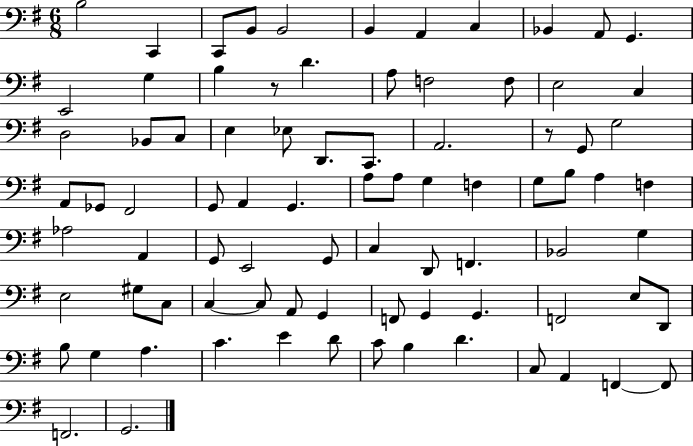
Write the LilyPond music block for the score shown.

{
  \clef bass
  \numericTimeSignature
  \time 6/8
  \key g \major
  b2 c,4 | c,8 b,8 b,2 | b,4 a,4 c4 | bes,4 a,8 g,4. | \break e,2 g4 | b4 r8 d'4. | a8 f2 f8 | e2 c4 | \break d2 bes,8 c8 | e4 ees8 d,8. c,8. | a,2. | r8 g,8 g2 | \break a,8 ges,8 fis,2 | g,8 a,4 g,4. | a8 a8 g4 f4 | g8 b8 a4 f4 | \break aes2 a,4 | g,8 e,2 g,8 | c4 d,8 f,4. | bes,2 g4 | \break e2 gis8 c8 | c4~ c8 a,8 g,4 | f,8 g,4 g,4. | f,2 e8 d,8 | \break b8 g4 a4. | c'4. e'4 d'8 | c'8 b4 d'4. | c8 a,4 f,4~ f,8 | \break f,2. | g,2. | \bar "|."
}